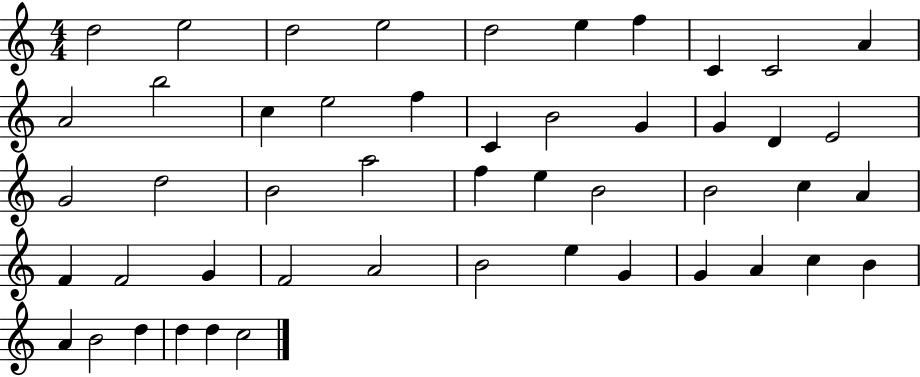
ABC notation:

X:1
T:
M:4/4
L:1/8
K:C
d4 e4 | d4 e4 | d4 e2 f2 | C2 C4 A2 |
A4 b4 | c2 e4 f2 | C2 B4 G2 | G2 D2 E4 |
G4 d4 | B4 a4 | f2 e2 B4 | B4 c2 A2 |
F2 F4 G2 | F4 A4 | B4 e2 G2 | G2 A2 c2 B2 |
A2 B4 d2 | d2 d2 c4 |]